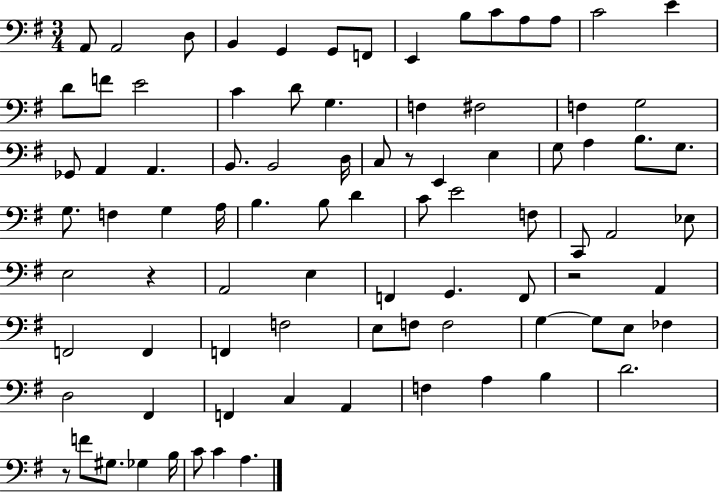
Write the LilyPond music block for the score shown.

{
  \clef bass
  \numericTimeSignature
  \time 3/4
  \key g \major
  a,8 a,2 d8 | b,4 g,4 g,8 f,8 | e,4 b8 c'8 a8 a8 | c'2 e'4 | \break d'8 f'8 e'2 | c'4 d'8 g4. | f4 fis2 | f4 g2 | \break ges,8 a,4 a,4. | b,8. b,2 d16 | c8 r8 e,4 e4 | g8 a4 b8. g8. | \break g8. f4 g4 a16 | b4. b8 d'4 | c'8 e'2 f8 | c,8 a,2 ees8 | \break e2 r4 | a,2 e4 | f,4 g,4. f,8 | r2 a,4 | \break f,2 f,4 | f,4 f2 | e8 f8 f2 | g4~ g8 e8 fes4 | \break d2 fis,4 | f,4 c4 a,4 | f4 a4 b4 | d'2. | \break r8 f'8 gis8. ges4 b16 | c'8 c'4 a4. | \bar "|."
}